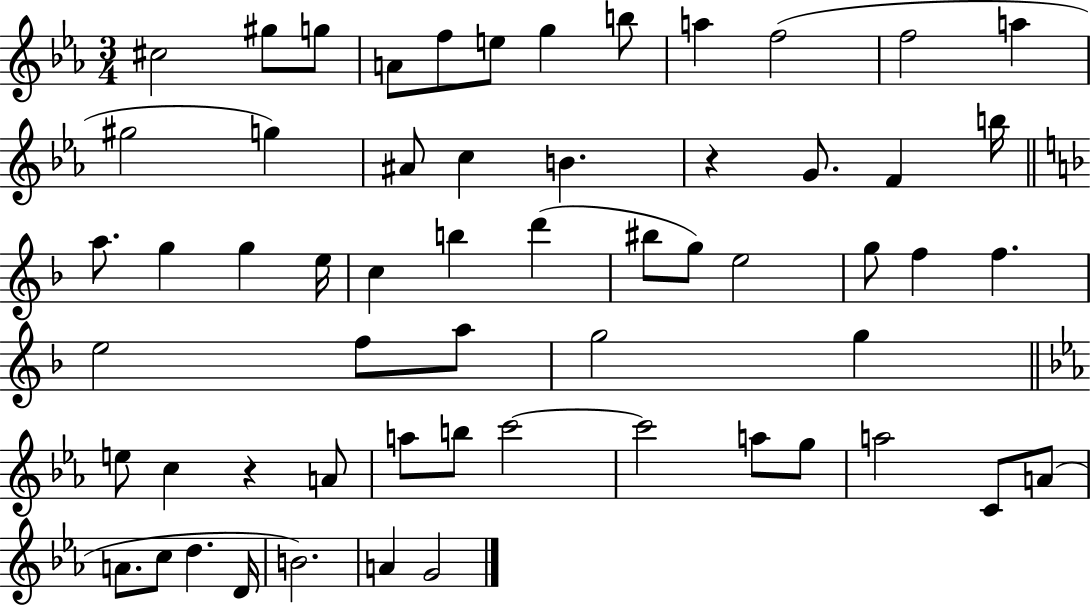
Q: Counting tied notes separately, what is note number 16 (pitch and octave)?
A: C5